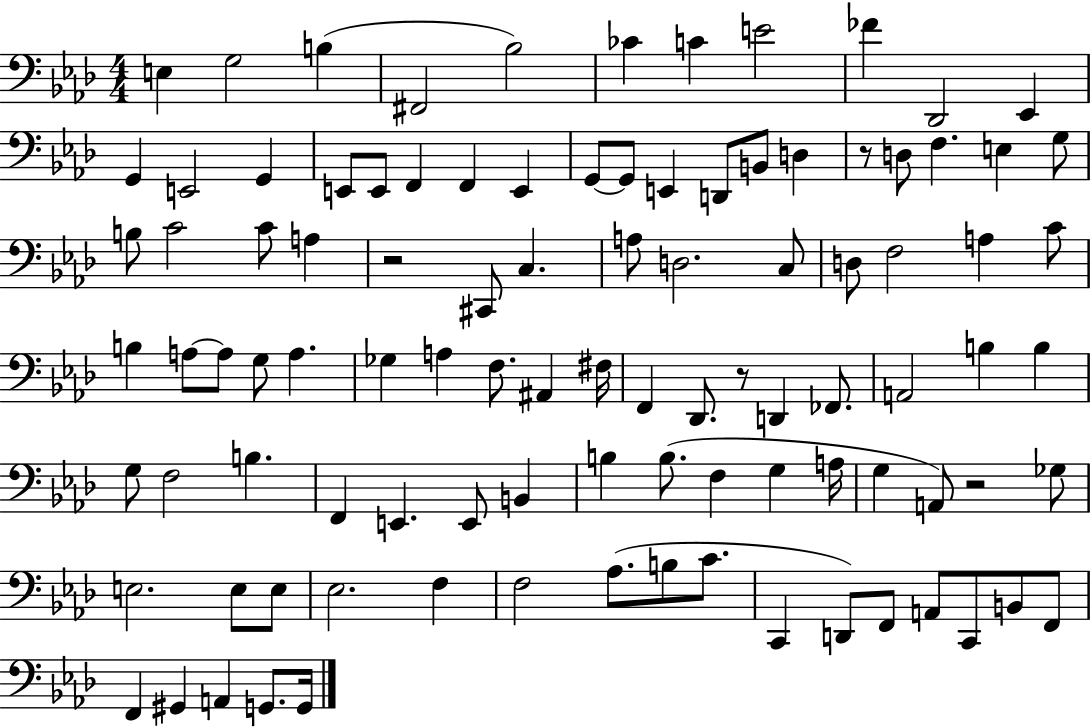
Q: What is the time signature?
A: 4/4